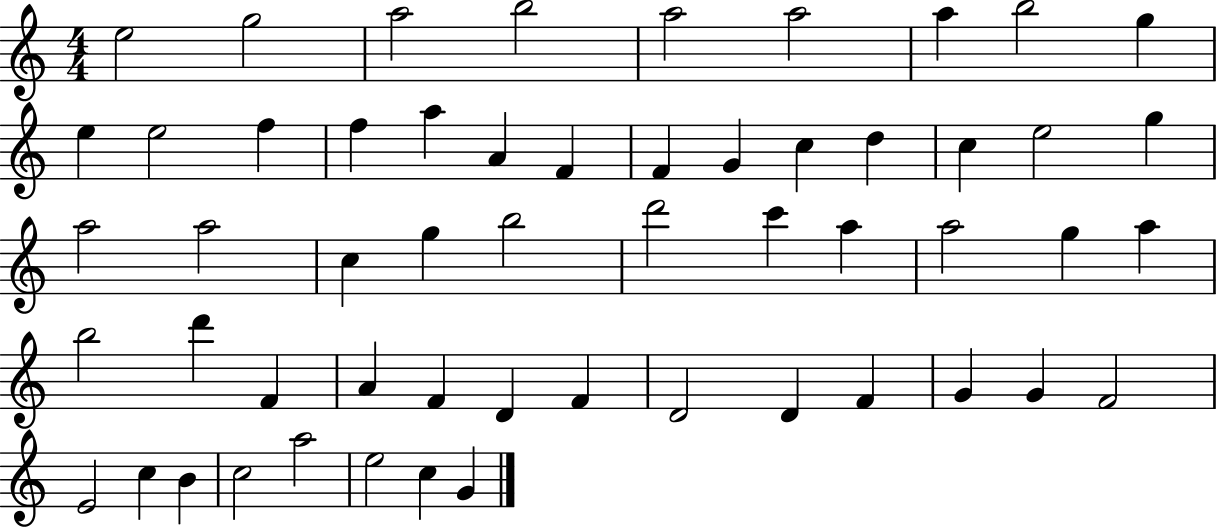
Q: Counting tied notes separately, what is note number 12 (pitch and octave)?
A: F5